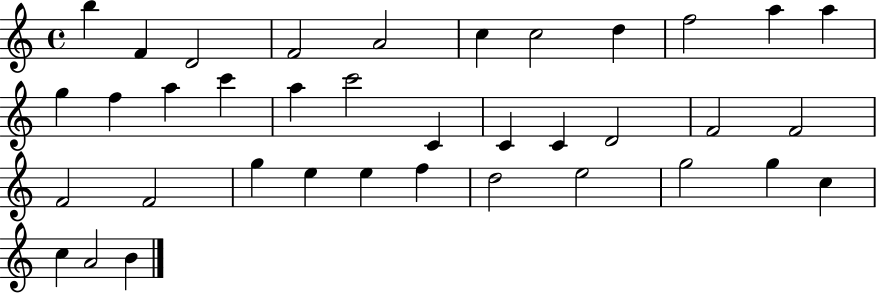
B5/q F4/q D4/h F4/h A4/h C5/q C5/h D5/q F5/h A5/q A5/q G5/q F5/q A5/q C6/q A5/q C6/h C4/q C4/q C4/q D4/h F4/h F4/h F4/h F4/h G5/q E5/q E5/q F5/q D5/h E5/h G5/h G5/q C5/q C5/q A4/h B4/q